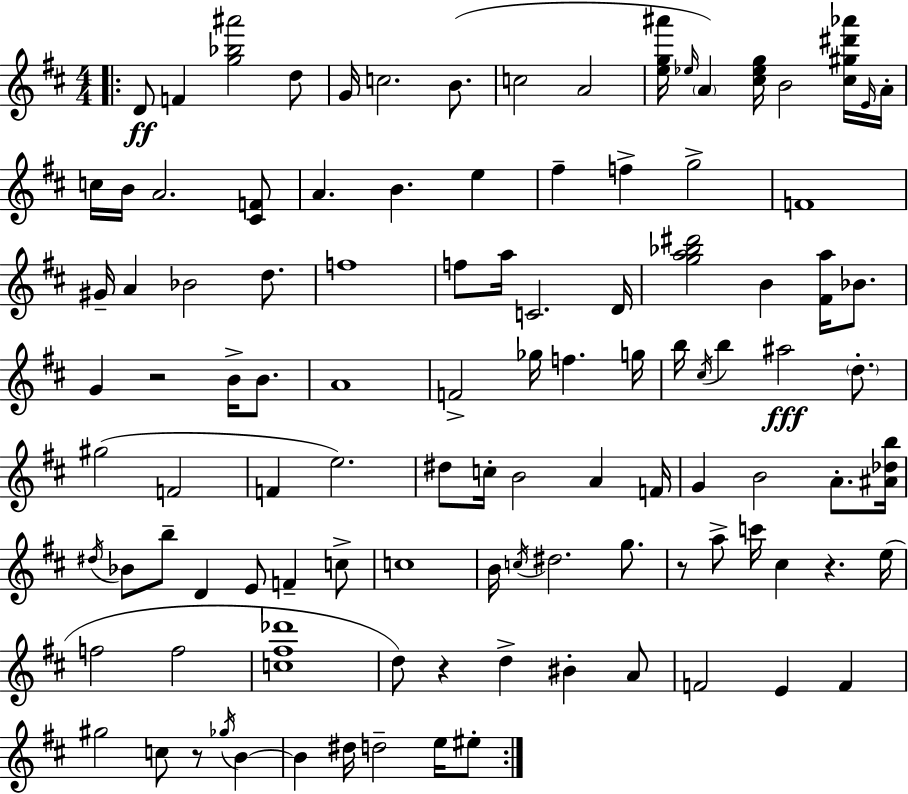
D4/e F4/q [G5,Bb5,A#6]/h D5/e G4/s C5/h. B4/e. C5/h A4/h [E5,G5,A#6]/s {Eb5/s} A4/q [C#5,Eb5,G5]/s B4/h [C#5,G#5,D#6,Ab6]/s {E4/s} A4/s C5/s B4/s A4/h. [C#4,F4]/e A4/q. B4/q. E5/q F#5/q F5/q G5/h F4/w G#4/s A4/q Bb4/h D5/e. F5/w F5/e A5/s C4/h. D4/s [G5,A5,Bb5,D#6]/h B4/q [F#4,A5]/s Bb4/e. G4/q R/h B4/s B4/e. A4/w F4/h Gb5/s F5/q. G5/s B5/s {C#5/s} B5/q A#5/h D5/e. G#5/h F4/h F4/q E5/h. D#5/e C5/s B4/h A4/q F4/s G4/q B4/h A4/e. [A#4,Db5,B5]/s {D#5/s} Bb4/e B5/e D4/q E4/e F4/q C5/e C5/w B4/s {C5/s} D#5/h. G5/e. R/e A5/e C6/s C#5/q R/q. E5/s F5/h F5/h [C5,F#5,Db6]/w D5/e R/q D5/q B#4/q A4/e F4/h E4/q F4/q G#5/h C5/e R/e {Gb5/s} B4/q B4/q D#5/s D5/h E5/s E#5/e